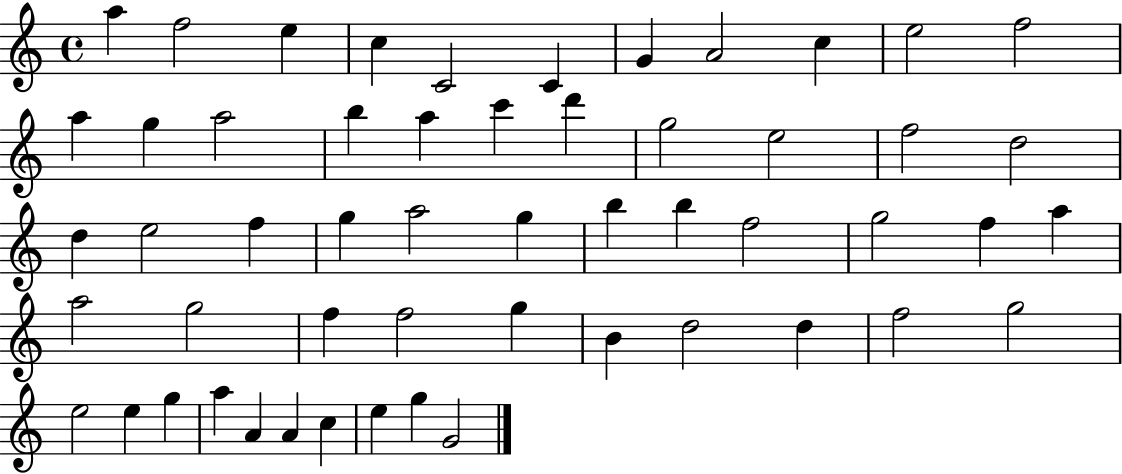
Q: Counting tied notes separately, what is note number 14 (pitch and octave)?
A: A5